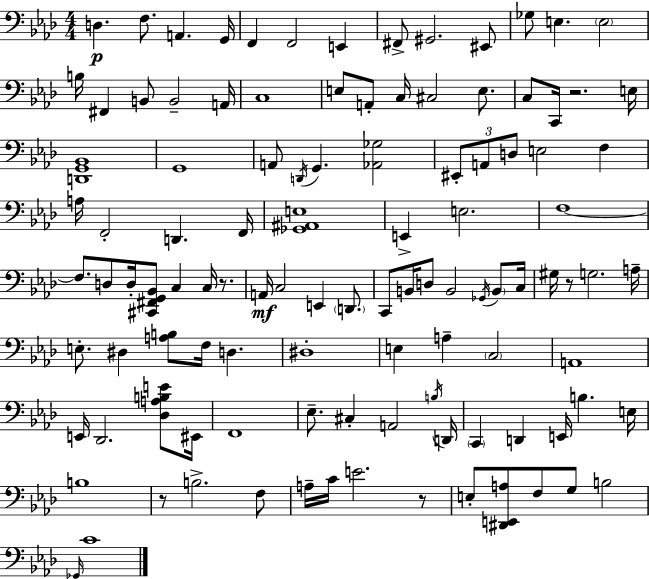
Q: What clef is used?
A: bass